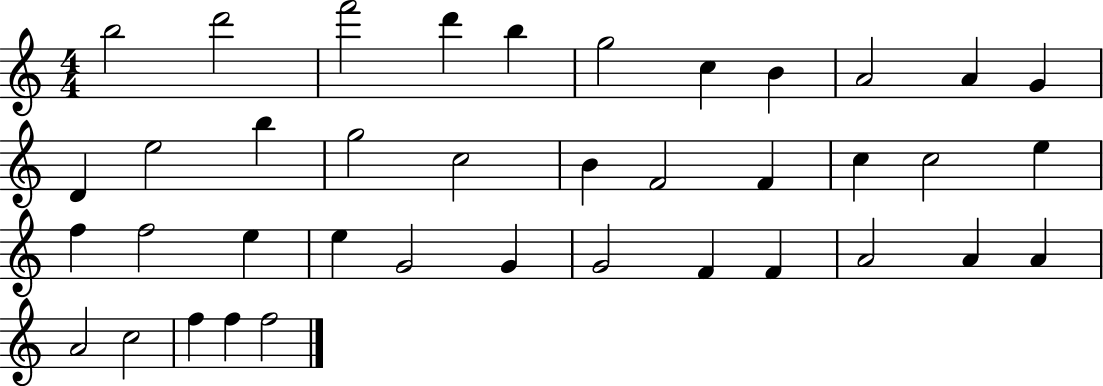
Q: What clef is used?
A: treble